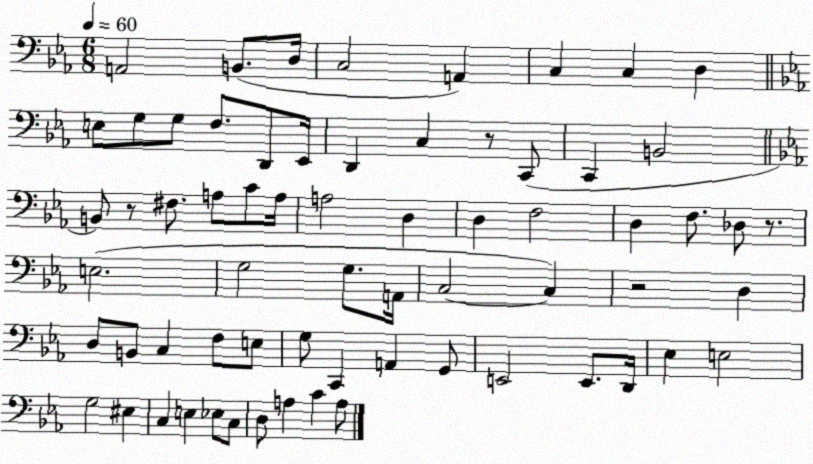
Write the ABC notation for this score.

X:1
T:
M:6/8
L:1/8
Q:1/4=60
K:Eb clef=bass
=A,,4 (=B,,3/2 D,/2 | C,4 =A,,2) | C,2 C,2 D,2 ||
K:Eb clef=bass
=E, G, G, F,3/2 D,, _E,,/2 | D,,2 C,2 z (C,, | C,,2 =B,,4 ||
K:Eb clef=bass
=B,,) z ^F,3/2 =A, C =A,/2 | =A,4 D,2 | D,2 F,4 | D,2 F,3/2 _D, z3/2 |
(=E,6 | G,4 G,3/2 =A,,/2 | C,4- C,2) | z4 D,2 |
D, =B,, C,2 F, =E, | G, C,,2 =A,,2 G,, | =E,,4 =E,,3/2 D,,/2 | E,2 =E,4 |
G,4 ^E,2 | C,2 =E,2 _E, C, | D, =A,2 C2 =A, |]